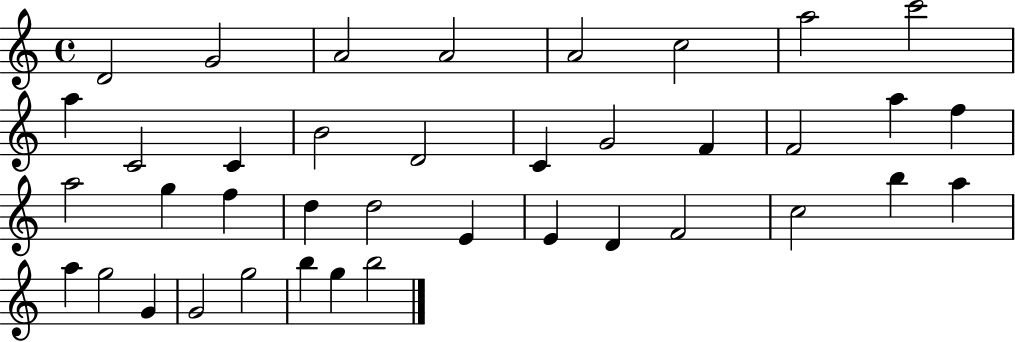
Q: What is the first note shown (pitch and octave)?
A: D4